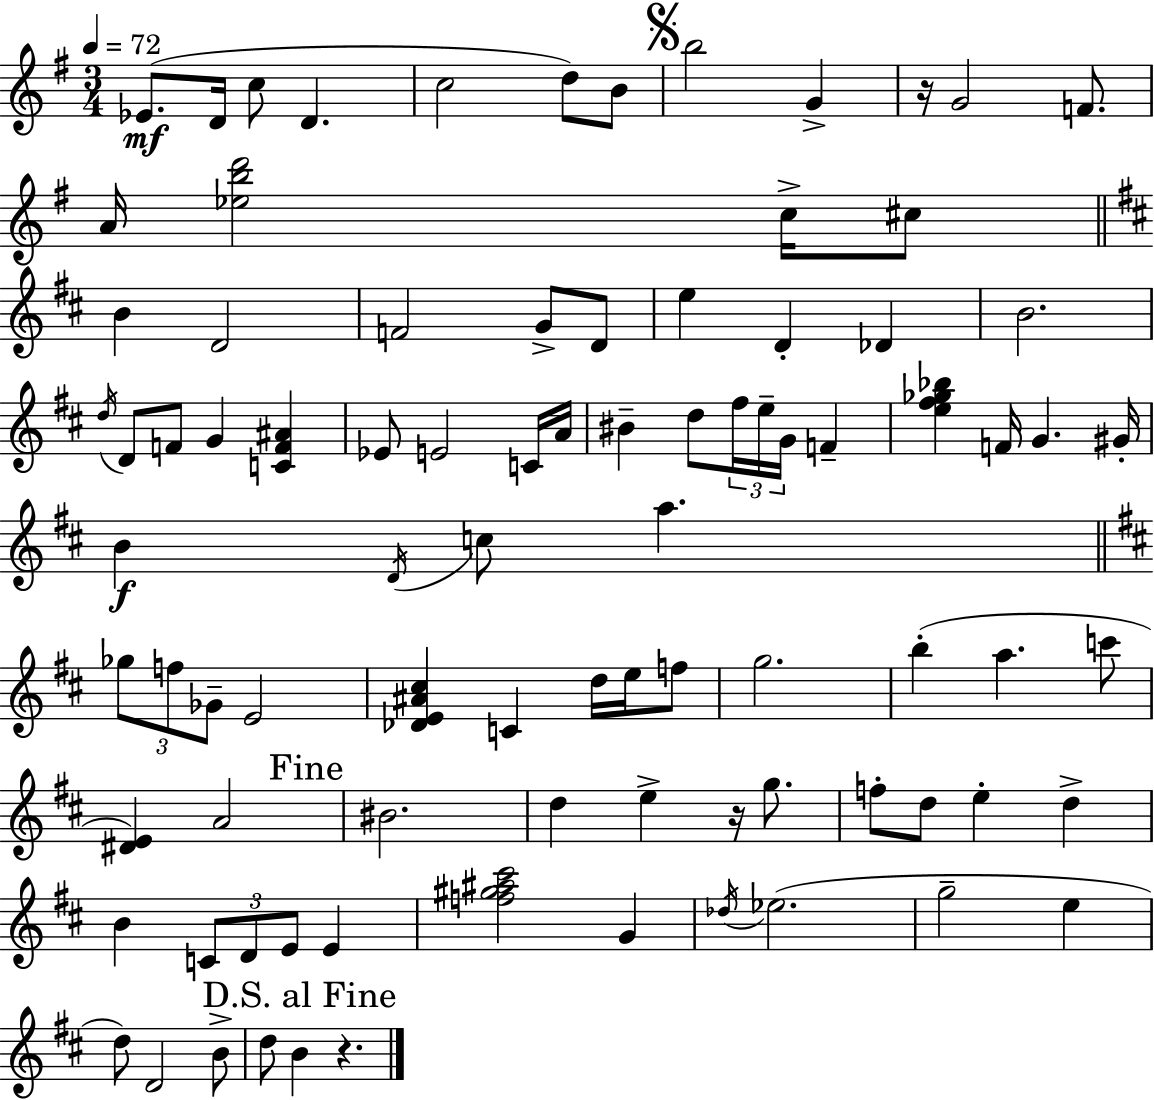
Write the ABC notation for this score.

X:1
T:
M:3/4
L:1/8
Q:1/4=72
K:G
(!mf!_E3/2 D/2 c D3 | c4 d) B !segno!| b4 !accent!G2 | z/2 G4 =F3/2 |
A/2 [_ebd']4 !accent!c/2 ^c ||
K:D
B2 D4 | =F4 !accent!G D | e2 .D2 _D2 | B6 |
{/d/2} D =F G2 [=C=F^A]2 | _E =E4 =C/2 A/2 | !tenuto!^B2 d (3f/2 !tenuto!e/2 G/2 !tenuto!=F2 | [ef_g_b]2 =F/2 =G3 .^G/2 |
!f!B2 {/D/2} =c a3 ||
K:Bm
(3_g =f !tenuto!_G E4 | [_DE^Ac]2 =C2 =d/2 e/2 =f | g6 | (.b2 a3 =c' |
[^DE]2) A4 "^Fine"| ^B6 | d2 !accent!e2 z/2 g3/2 | .=f d .e2 !accent!d2 |
B2 (3=C D E E2 | [=f^g^ac']4 =G2 | {/_d/2} (_e6 | !tenuto!g4 e2 |
d) D4 !accent!B | d B2 z3 "^D.S. al Fine"|]